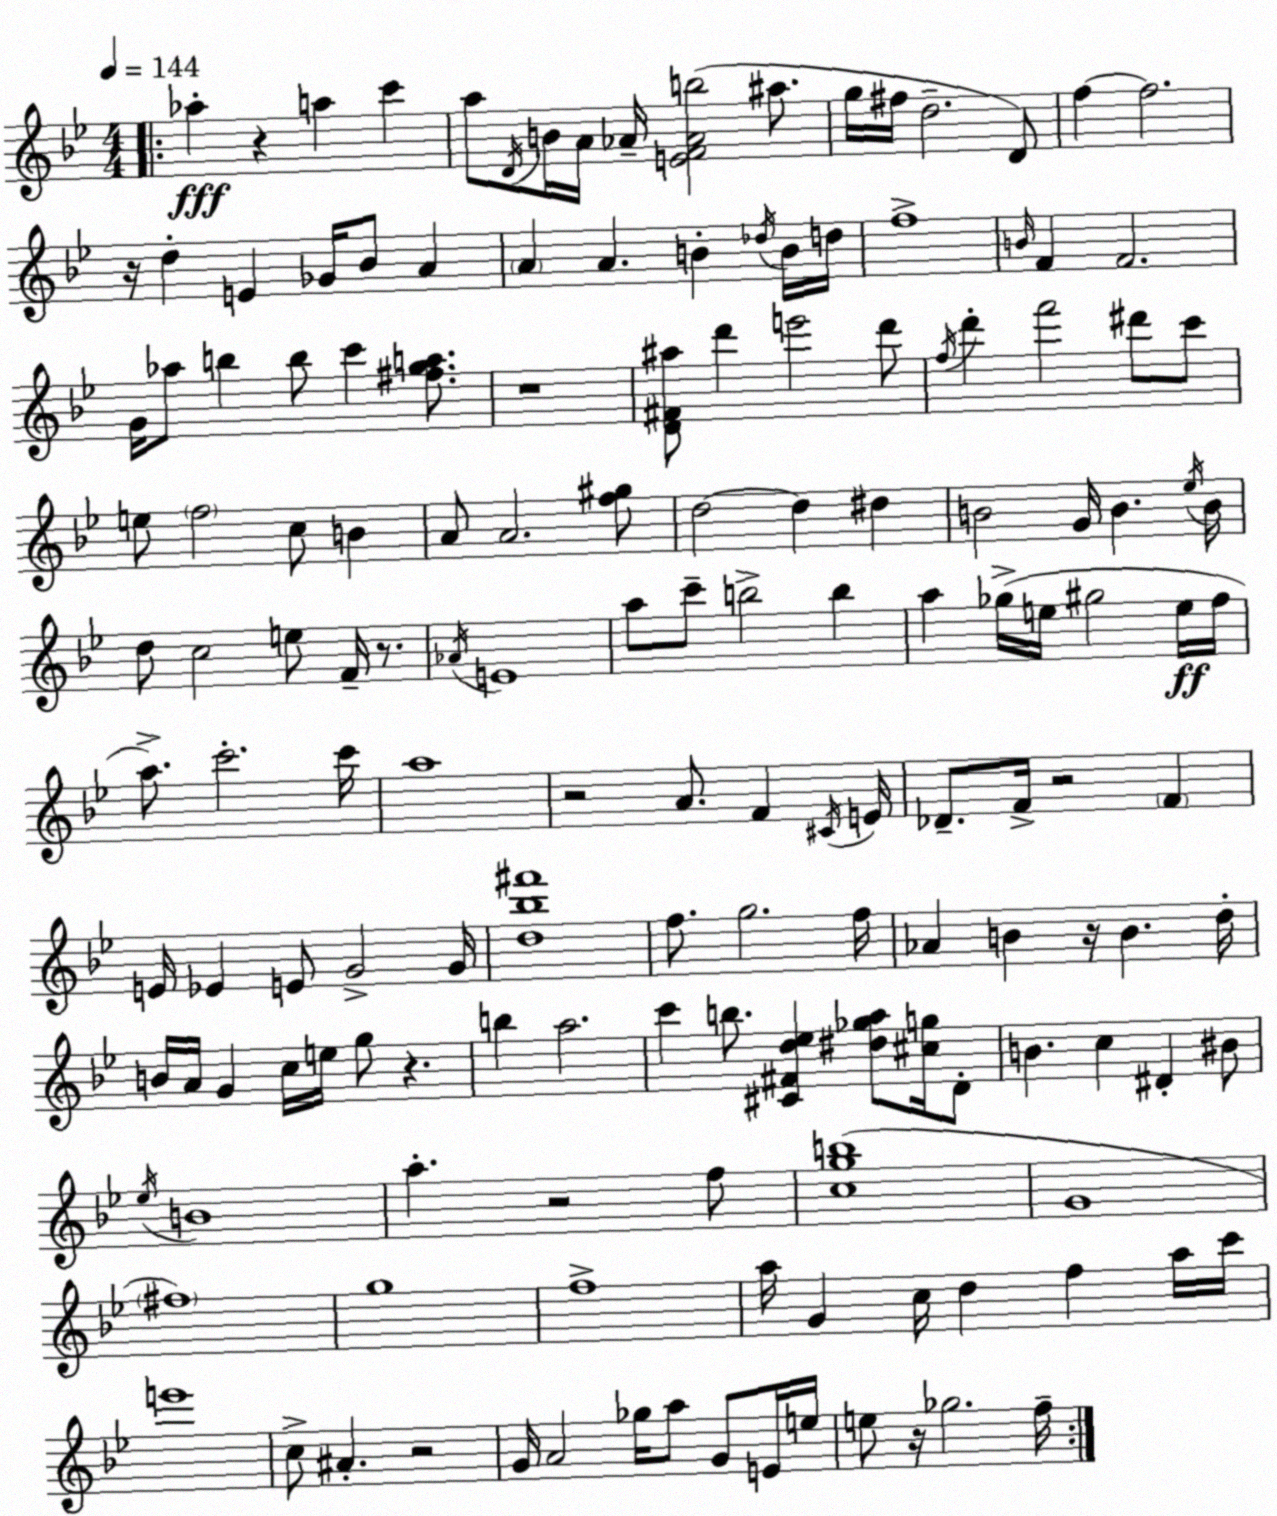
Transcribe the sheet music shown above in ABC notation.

X:1
T:
M:4/4
L:1/8
Q:1/4=144
K:Bb
|: !fff!._a2 z2 =a2 c'2 | a {/D/2} =B/2 A/2 !tenuto!_A/2 ([=EF_A=b]4 ^a3/2 | g/2 ^f/2 !tenuto!d6 D) | f2- f6 |
z/2 .d2 =E2 _G/2 B A2 | A2 A3 .=B2 {/_d/2} =B/2 =d/2 | !accent!f8 | {=B/2} F2 F6 |
G/2 _a =b2 =b c'2 [^fg=a]3/2 | z8 | [D^F^a] d'2 =e'4 d' | {/f/2} .d'2 f'4 ^d' c' |
=e f4 c =B2 | A A6 [f^g] | d4- d2 ^d2 | =B4 G/2 =B3 {/e/2} =B/2 |
d c4 =e !tenuto!F/2 z3/2 | {/_A/2} =E8 | a !tenuto!c' !accent!=b4 =b2 | a2 (!accent!_g/2 =e/2 ^g4 !ff!=e/2 f/2 |
!accent!a3/2) .c'6 c'/2 | a8 | z4 A3/2 F2 {/^C/2} =E/2 | !tenuto!_D3/2 !accent!F/2 z4 F2 |
=E/2 _E2 =E !accent!G4 G/2 | [db^f']8 | f3/2 g6 f/2 | _A2 =B2 z/2 =B3 .d/2 |
=B/2 A/2 G2 c/2 =e/2 g z3 | =b2 a6 | c'2 =b3/2 [^C^Fde]2 [^d_ga] [^c=g]/2 .=D | =B3 c2 .^D2 ^B |
{/e/2} =B8 | .a3 z4 f | ([cg=b]8 | G8 |
^f8) | g8 | !accent!f8 | a/2 G2 c/2 d2 f2 a/2 c'/2 |
=e'8 | !accent!c .^A3 z4 | G/2 A4 _g/2 a =G =E/2 =e/2 | =e z/2 _g6 !tenuto!f/2 :|